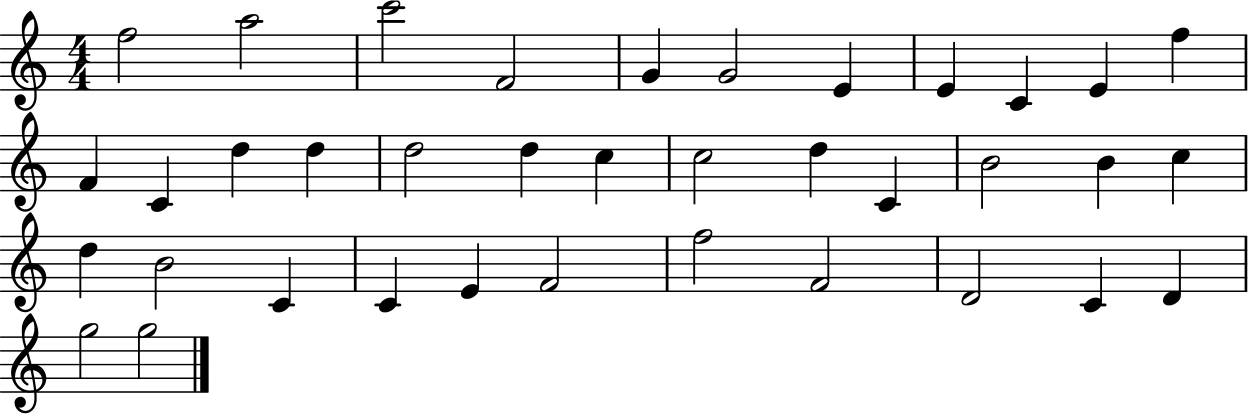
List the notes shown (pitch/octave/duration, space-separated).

F5/h A5/h C6/h F4/h G4/q G4/h E4/q E4/q C4/q E4/q F5/q F4/q C4/q D5/q D5/q D5/h D5/q C5/q C5/h D5/q C4/q B4/h B4/q C5/q D5/q B4/h C4/q C4/q E4/q F4/h F5/h F4/h D4/h C4/q D4/q G5/h G5/h